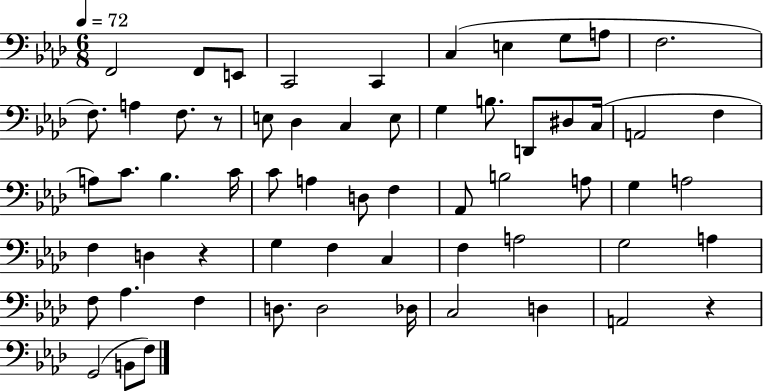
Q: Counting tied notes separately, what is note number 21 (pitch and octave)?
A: D#3